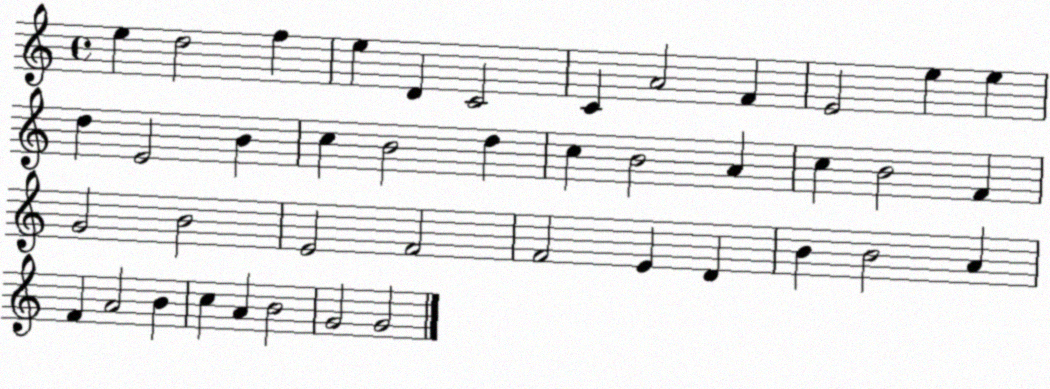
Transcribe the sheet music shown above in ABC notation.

X:1
T:
M:C
L:1/8
K:C
e2 d4 f2 | e2 D2 C4 | C2 A4 F2 | E4 e2 e2 |
d2 E4 B2 | c2 B4 d2 | c2 B4 A2 | c2 B4 F2 |
G4 B4 | E4 F4 | F4 E2 D2 | B2 B4 A2 |
F2 A4 B2 | c2 A2 B4 | G4 G4 |]